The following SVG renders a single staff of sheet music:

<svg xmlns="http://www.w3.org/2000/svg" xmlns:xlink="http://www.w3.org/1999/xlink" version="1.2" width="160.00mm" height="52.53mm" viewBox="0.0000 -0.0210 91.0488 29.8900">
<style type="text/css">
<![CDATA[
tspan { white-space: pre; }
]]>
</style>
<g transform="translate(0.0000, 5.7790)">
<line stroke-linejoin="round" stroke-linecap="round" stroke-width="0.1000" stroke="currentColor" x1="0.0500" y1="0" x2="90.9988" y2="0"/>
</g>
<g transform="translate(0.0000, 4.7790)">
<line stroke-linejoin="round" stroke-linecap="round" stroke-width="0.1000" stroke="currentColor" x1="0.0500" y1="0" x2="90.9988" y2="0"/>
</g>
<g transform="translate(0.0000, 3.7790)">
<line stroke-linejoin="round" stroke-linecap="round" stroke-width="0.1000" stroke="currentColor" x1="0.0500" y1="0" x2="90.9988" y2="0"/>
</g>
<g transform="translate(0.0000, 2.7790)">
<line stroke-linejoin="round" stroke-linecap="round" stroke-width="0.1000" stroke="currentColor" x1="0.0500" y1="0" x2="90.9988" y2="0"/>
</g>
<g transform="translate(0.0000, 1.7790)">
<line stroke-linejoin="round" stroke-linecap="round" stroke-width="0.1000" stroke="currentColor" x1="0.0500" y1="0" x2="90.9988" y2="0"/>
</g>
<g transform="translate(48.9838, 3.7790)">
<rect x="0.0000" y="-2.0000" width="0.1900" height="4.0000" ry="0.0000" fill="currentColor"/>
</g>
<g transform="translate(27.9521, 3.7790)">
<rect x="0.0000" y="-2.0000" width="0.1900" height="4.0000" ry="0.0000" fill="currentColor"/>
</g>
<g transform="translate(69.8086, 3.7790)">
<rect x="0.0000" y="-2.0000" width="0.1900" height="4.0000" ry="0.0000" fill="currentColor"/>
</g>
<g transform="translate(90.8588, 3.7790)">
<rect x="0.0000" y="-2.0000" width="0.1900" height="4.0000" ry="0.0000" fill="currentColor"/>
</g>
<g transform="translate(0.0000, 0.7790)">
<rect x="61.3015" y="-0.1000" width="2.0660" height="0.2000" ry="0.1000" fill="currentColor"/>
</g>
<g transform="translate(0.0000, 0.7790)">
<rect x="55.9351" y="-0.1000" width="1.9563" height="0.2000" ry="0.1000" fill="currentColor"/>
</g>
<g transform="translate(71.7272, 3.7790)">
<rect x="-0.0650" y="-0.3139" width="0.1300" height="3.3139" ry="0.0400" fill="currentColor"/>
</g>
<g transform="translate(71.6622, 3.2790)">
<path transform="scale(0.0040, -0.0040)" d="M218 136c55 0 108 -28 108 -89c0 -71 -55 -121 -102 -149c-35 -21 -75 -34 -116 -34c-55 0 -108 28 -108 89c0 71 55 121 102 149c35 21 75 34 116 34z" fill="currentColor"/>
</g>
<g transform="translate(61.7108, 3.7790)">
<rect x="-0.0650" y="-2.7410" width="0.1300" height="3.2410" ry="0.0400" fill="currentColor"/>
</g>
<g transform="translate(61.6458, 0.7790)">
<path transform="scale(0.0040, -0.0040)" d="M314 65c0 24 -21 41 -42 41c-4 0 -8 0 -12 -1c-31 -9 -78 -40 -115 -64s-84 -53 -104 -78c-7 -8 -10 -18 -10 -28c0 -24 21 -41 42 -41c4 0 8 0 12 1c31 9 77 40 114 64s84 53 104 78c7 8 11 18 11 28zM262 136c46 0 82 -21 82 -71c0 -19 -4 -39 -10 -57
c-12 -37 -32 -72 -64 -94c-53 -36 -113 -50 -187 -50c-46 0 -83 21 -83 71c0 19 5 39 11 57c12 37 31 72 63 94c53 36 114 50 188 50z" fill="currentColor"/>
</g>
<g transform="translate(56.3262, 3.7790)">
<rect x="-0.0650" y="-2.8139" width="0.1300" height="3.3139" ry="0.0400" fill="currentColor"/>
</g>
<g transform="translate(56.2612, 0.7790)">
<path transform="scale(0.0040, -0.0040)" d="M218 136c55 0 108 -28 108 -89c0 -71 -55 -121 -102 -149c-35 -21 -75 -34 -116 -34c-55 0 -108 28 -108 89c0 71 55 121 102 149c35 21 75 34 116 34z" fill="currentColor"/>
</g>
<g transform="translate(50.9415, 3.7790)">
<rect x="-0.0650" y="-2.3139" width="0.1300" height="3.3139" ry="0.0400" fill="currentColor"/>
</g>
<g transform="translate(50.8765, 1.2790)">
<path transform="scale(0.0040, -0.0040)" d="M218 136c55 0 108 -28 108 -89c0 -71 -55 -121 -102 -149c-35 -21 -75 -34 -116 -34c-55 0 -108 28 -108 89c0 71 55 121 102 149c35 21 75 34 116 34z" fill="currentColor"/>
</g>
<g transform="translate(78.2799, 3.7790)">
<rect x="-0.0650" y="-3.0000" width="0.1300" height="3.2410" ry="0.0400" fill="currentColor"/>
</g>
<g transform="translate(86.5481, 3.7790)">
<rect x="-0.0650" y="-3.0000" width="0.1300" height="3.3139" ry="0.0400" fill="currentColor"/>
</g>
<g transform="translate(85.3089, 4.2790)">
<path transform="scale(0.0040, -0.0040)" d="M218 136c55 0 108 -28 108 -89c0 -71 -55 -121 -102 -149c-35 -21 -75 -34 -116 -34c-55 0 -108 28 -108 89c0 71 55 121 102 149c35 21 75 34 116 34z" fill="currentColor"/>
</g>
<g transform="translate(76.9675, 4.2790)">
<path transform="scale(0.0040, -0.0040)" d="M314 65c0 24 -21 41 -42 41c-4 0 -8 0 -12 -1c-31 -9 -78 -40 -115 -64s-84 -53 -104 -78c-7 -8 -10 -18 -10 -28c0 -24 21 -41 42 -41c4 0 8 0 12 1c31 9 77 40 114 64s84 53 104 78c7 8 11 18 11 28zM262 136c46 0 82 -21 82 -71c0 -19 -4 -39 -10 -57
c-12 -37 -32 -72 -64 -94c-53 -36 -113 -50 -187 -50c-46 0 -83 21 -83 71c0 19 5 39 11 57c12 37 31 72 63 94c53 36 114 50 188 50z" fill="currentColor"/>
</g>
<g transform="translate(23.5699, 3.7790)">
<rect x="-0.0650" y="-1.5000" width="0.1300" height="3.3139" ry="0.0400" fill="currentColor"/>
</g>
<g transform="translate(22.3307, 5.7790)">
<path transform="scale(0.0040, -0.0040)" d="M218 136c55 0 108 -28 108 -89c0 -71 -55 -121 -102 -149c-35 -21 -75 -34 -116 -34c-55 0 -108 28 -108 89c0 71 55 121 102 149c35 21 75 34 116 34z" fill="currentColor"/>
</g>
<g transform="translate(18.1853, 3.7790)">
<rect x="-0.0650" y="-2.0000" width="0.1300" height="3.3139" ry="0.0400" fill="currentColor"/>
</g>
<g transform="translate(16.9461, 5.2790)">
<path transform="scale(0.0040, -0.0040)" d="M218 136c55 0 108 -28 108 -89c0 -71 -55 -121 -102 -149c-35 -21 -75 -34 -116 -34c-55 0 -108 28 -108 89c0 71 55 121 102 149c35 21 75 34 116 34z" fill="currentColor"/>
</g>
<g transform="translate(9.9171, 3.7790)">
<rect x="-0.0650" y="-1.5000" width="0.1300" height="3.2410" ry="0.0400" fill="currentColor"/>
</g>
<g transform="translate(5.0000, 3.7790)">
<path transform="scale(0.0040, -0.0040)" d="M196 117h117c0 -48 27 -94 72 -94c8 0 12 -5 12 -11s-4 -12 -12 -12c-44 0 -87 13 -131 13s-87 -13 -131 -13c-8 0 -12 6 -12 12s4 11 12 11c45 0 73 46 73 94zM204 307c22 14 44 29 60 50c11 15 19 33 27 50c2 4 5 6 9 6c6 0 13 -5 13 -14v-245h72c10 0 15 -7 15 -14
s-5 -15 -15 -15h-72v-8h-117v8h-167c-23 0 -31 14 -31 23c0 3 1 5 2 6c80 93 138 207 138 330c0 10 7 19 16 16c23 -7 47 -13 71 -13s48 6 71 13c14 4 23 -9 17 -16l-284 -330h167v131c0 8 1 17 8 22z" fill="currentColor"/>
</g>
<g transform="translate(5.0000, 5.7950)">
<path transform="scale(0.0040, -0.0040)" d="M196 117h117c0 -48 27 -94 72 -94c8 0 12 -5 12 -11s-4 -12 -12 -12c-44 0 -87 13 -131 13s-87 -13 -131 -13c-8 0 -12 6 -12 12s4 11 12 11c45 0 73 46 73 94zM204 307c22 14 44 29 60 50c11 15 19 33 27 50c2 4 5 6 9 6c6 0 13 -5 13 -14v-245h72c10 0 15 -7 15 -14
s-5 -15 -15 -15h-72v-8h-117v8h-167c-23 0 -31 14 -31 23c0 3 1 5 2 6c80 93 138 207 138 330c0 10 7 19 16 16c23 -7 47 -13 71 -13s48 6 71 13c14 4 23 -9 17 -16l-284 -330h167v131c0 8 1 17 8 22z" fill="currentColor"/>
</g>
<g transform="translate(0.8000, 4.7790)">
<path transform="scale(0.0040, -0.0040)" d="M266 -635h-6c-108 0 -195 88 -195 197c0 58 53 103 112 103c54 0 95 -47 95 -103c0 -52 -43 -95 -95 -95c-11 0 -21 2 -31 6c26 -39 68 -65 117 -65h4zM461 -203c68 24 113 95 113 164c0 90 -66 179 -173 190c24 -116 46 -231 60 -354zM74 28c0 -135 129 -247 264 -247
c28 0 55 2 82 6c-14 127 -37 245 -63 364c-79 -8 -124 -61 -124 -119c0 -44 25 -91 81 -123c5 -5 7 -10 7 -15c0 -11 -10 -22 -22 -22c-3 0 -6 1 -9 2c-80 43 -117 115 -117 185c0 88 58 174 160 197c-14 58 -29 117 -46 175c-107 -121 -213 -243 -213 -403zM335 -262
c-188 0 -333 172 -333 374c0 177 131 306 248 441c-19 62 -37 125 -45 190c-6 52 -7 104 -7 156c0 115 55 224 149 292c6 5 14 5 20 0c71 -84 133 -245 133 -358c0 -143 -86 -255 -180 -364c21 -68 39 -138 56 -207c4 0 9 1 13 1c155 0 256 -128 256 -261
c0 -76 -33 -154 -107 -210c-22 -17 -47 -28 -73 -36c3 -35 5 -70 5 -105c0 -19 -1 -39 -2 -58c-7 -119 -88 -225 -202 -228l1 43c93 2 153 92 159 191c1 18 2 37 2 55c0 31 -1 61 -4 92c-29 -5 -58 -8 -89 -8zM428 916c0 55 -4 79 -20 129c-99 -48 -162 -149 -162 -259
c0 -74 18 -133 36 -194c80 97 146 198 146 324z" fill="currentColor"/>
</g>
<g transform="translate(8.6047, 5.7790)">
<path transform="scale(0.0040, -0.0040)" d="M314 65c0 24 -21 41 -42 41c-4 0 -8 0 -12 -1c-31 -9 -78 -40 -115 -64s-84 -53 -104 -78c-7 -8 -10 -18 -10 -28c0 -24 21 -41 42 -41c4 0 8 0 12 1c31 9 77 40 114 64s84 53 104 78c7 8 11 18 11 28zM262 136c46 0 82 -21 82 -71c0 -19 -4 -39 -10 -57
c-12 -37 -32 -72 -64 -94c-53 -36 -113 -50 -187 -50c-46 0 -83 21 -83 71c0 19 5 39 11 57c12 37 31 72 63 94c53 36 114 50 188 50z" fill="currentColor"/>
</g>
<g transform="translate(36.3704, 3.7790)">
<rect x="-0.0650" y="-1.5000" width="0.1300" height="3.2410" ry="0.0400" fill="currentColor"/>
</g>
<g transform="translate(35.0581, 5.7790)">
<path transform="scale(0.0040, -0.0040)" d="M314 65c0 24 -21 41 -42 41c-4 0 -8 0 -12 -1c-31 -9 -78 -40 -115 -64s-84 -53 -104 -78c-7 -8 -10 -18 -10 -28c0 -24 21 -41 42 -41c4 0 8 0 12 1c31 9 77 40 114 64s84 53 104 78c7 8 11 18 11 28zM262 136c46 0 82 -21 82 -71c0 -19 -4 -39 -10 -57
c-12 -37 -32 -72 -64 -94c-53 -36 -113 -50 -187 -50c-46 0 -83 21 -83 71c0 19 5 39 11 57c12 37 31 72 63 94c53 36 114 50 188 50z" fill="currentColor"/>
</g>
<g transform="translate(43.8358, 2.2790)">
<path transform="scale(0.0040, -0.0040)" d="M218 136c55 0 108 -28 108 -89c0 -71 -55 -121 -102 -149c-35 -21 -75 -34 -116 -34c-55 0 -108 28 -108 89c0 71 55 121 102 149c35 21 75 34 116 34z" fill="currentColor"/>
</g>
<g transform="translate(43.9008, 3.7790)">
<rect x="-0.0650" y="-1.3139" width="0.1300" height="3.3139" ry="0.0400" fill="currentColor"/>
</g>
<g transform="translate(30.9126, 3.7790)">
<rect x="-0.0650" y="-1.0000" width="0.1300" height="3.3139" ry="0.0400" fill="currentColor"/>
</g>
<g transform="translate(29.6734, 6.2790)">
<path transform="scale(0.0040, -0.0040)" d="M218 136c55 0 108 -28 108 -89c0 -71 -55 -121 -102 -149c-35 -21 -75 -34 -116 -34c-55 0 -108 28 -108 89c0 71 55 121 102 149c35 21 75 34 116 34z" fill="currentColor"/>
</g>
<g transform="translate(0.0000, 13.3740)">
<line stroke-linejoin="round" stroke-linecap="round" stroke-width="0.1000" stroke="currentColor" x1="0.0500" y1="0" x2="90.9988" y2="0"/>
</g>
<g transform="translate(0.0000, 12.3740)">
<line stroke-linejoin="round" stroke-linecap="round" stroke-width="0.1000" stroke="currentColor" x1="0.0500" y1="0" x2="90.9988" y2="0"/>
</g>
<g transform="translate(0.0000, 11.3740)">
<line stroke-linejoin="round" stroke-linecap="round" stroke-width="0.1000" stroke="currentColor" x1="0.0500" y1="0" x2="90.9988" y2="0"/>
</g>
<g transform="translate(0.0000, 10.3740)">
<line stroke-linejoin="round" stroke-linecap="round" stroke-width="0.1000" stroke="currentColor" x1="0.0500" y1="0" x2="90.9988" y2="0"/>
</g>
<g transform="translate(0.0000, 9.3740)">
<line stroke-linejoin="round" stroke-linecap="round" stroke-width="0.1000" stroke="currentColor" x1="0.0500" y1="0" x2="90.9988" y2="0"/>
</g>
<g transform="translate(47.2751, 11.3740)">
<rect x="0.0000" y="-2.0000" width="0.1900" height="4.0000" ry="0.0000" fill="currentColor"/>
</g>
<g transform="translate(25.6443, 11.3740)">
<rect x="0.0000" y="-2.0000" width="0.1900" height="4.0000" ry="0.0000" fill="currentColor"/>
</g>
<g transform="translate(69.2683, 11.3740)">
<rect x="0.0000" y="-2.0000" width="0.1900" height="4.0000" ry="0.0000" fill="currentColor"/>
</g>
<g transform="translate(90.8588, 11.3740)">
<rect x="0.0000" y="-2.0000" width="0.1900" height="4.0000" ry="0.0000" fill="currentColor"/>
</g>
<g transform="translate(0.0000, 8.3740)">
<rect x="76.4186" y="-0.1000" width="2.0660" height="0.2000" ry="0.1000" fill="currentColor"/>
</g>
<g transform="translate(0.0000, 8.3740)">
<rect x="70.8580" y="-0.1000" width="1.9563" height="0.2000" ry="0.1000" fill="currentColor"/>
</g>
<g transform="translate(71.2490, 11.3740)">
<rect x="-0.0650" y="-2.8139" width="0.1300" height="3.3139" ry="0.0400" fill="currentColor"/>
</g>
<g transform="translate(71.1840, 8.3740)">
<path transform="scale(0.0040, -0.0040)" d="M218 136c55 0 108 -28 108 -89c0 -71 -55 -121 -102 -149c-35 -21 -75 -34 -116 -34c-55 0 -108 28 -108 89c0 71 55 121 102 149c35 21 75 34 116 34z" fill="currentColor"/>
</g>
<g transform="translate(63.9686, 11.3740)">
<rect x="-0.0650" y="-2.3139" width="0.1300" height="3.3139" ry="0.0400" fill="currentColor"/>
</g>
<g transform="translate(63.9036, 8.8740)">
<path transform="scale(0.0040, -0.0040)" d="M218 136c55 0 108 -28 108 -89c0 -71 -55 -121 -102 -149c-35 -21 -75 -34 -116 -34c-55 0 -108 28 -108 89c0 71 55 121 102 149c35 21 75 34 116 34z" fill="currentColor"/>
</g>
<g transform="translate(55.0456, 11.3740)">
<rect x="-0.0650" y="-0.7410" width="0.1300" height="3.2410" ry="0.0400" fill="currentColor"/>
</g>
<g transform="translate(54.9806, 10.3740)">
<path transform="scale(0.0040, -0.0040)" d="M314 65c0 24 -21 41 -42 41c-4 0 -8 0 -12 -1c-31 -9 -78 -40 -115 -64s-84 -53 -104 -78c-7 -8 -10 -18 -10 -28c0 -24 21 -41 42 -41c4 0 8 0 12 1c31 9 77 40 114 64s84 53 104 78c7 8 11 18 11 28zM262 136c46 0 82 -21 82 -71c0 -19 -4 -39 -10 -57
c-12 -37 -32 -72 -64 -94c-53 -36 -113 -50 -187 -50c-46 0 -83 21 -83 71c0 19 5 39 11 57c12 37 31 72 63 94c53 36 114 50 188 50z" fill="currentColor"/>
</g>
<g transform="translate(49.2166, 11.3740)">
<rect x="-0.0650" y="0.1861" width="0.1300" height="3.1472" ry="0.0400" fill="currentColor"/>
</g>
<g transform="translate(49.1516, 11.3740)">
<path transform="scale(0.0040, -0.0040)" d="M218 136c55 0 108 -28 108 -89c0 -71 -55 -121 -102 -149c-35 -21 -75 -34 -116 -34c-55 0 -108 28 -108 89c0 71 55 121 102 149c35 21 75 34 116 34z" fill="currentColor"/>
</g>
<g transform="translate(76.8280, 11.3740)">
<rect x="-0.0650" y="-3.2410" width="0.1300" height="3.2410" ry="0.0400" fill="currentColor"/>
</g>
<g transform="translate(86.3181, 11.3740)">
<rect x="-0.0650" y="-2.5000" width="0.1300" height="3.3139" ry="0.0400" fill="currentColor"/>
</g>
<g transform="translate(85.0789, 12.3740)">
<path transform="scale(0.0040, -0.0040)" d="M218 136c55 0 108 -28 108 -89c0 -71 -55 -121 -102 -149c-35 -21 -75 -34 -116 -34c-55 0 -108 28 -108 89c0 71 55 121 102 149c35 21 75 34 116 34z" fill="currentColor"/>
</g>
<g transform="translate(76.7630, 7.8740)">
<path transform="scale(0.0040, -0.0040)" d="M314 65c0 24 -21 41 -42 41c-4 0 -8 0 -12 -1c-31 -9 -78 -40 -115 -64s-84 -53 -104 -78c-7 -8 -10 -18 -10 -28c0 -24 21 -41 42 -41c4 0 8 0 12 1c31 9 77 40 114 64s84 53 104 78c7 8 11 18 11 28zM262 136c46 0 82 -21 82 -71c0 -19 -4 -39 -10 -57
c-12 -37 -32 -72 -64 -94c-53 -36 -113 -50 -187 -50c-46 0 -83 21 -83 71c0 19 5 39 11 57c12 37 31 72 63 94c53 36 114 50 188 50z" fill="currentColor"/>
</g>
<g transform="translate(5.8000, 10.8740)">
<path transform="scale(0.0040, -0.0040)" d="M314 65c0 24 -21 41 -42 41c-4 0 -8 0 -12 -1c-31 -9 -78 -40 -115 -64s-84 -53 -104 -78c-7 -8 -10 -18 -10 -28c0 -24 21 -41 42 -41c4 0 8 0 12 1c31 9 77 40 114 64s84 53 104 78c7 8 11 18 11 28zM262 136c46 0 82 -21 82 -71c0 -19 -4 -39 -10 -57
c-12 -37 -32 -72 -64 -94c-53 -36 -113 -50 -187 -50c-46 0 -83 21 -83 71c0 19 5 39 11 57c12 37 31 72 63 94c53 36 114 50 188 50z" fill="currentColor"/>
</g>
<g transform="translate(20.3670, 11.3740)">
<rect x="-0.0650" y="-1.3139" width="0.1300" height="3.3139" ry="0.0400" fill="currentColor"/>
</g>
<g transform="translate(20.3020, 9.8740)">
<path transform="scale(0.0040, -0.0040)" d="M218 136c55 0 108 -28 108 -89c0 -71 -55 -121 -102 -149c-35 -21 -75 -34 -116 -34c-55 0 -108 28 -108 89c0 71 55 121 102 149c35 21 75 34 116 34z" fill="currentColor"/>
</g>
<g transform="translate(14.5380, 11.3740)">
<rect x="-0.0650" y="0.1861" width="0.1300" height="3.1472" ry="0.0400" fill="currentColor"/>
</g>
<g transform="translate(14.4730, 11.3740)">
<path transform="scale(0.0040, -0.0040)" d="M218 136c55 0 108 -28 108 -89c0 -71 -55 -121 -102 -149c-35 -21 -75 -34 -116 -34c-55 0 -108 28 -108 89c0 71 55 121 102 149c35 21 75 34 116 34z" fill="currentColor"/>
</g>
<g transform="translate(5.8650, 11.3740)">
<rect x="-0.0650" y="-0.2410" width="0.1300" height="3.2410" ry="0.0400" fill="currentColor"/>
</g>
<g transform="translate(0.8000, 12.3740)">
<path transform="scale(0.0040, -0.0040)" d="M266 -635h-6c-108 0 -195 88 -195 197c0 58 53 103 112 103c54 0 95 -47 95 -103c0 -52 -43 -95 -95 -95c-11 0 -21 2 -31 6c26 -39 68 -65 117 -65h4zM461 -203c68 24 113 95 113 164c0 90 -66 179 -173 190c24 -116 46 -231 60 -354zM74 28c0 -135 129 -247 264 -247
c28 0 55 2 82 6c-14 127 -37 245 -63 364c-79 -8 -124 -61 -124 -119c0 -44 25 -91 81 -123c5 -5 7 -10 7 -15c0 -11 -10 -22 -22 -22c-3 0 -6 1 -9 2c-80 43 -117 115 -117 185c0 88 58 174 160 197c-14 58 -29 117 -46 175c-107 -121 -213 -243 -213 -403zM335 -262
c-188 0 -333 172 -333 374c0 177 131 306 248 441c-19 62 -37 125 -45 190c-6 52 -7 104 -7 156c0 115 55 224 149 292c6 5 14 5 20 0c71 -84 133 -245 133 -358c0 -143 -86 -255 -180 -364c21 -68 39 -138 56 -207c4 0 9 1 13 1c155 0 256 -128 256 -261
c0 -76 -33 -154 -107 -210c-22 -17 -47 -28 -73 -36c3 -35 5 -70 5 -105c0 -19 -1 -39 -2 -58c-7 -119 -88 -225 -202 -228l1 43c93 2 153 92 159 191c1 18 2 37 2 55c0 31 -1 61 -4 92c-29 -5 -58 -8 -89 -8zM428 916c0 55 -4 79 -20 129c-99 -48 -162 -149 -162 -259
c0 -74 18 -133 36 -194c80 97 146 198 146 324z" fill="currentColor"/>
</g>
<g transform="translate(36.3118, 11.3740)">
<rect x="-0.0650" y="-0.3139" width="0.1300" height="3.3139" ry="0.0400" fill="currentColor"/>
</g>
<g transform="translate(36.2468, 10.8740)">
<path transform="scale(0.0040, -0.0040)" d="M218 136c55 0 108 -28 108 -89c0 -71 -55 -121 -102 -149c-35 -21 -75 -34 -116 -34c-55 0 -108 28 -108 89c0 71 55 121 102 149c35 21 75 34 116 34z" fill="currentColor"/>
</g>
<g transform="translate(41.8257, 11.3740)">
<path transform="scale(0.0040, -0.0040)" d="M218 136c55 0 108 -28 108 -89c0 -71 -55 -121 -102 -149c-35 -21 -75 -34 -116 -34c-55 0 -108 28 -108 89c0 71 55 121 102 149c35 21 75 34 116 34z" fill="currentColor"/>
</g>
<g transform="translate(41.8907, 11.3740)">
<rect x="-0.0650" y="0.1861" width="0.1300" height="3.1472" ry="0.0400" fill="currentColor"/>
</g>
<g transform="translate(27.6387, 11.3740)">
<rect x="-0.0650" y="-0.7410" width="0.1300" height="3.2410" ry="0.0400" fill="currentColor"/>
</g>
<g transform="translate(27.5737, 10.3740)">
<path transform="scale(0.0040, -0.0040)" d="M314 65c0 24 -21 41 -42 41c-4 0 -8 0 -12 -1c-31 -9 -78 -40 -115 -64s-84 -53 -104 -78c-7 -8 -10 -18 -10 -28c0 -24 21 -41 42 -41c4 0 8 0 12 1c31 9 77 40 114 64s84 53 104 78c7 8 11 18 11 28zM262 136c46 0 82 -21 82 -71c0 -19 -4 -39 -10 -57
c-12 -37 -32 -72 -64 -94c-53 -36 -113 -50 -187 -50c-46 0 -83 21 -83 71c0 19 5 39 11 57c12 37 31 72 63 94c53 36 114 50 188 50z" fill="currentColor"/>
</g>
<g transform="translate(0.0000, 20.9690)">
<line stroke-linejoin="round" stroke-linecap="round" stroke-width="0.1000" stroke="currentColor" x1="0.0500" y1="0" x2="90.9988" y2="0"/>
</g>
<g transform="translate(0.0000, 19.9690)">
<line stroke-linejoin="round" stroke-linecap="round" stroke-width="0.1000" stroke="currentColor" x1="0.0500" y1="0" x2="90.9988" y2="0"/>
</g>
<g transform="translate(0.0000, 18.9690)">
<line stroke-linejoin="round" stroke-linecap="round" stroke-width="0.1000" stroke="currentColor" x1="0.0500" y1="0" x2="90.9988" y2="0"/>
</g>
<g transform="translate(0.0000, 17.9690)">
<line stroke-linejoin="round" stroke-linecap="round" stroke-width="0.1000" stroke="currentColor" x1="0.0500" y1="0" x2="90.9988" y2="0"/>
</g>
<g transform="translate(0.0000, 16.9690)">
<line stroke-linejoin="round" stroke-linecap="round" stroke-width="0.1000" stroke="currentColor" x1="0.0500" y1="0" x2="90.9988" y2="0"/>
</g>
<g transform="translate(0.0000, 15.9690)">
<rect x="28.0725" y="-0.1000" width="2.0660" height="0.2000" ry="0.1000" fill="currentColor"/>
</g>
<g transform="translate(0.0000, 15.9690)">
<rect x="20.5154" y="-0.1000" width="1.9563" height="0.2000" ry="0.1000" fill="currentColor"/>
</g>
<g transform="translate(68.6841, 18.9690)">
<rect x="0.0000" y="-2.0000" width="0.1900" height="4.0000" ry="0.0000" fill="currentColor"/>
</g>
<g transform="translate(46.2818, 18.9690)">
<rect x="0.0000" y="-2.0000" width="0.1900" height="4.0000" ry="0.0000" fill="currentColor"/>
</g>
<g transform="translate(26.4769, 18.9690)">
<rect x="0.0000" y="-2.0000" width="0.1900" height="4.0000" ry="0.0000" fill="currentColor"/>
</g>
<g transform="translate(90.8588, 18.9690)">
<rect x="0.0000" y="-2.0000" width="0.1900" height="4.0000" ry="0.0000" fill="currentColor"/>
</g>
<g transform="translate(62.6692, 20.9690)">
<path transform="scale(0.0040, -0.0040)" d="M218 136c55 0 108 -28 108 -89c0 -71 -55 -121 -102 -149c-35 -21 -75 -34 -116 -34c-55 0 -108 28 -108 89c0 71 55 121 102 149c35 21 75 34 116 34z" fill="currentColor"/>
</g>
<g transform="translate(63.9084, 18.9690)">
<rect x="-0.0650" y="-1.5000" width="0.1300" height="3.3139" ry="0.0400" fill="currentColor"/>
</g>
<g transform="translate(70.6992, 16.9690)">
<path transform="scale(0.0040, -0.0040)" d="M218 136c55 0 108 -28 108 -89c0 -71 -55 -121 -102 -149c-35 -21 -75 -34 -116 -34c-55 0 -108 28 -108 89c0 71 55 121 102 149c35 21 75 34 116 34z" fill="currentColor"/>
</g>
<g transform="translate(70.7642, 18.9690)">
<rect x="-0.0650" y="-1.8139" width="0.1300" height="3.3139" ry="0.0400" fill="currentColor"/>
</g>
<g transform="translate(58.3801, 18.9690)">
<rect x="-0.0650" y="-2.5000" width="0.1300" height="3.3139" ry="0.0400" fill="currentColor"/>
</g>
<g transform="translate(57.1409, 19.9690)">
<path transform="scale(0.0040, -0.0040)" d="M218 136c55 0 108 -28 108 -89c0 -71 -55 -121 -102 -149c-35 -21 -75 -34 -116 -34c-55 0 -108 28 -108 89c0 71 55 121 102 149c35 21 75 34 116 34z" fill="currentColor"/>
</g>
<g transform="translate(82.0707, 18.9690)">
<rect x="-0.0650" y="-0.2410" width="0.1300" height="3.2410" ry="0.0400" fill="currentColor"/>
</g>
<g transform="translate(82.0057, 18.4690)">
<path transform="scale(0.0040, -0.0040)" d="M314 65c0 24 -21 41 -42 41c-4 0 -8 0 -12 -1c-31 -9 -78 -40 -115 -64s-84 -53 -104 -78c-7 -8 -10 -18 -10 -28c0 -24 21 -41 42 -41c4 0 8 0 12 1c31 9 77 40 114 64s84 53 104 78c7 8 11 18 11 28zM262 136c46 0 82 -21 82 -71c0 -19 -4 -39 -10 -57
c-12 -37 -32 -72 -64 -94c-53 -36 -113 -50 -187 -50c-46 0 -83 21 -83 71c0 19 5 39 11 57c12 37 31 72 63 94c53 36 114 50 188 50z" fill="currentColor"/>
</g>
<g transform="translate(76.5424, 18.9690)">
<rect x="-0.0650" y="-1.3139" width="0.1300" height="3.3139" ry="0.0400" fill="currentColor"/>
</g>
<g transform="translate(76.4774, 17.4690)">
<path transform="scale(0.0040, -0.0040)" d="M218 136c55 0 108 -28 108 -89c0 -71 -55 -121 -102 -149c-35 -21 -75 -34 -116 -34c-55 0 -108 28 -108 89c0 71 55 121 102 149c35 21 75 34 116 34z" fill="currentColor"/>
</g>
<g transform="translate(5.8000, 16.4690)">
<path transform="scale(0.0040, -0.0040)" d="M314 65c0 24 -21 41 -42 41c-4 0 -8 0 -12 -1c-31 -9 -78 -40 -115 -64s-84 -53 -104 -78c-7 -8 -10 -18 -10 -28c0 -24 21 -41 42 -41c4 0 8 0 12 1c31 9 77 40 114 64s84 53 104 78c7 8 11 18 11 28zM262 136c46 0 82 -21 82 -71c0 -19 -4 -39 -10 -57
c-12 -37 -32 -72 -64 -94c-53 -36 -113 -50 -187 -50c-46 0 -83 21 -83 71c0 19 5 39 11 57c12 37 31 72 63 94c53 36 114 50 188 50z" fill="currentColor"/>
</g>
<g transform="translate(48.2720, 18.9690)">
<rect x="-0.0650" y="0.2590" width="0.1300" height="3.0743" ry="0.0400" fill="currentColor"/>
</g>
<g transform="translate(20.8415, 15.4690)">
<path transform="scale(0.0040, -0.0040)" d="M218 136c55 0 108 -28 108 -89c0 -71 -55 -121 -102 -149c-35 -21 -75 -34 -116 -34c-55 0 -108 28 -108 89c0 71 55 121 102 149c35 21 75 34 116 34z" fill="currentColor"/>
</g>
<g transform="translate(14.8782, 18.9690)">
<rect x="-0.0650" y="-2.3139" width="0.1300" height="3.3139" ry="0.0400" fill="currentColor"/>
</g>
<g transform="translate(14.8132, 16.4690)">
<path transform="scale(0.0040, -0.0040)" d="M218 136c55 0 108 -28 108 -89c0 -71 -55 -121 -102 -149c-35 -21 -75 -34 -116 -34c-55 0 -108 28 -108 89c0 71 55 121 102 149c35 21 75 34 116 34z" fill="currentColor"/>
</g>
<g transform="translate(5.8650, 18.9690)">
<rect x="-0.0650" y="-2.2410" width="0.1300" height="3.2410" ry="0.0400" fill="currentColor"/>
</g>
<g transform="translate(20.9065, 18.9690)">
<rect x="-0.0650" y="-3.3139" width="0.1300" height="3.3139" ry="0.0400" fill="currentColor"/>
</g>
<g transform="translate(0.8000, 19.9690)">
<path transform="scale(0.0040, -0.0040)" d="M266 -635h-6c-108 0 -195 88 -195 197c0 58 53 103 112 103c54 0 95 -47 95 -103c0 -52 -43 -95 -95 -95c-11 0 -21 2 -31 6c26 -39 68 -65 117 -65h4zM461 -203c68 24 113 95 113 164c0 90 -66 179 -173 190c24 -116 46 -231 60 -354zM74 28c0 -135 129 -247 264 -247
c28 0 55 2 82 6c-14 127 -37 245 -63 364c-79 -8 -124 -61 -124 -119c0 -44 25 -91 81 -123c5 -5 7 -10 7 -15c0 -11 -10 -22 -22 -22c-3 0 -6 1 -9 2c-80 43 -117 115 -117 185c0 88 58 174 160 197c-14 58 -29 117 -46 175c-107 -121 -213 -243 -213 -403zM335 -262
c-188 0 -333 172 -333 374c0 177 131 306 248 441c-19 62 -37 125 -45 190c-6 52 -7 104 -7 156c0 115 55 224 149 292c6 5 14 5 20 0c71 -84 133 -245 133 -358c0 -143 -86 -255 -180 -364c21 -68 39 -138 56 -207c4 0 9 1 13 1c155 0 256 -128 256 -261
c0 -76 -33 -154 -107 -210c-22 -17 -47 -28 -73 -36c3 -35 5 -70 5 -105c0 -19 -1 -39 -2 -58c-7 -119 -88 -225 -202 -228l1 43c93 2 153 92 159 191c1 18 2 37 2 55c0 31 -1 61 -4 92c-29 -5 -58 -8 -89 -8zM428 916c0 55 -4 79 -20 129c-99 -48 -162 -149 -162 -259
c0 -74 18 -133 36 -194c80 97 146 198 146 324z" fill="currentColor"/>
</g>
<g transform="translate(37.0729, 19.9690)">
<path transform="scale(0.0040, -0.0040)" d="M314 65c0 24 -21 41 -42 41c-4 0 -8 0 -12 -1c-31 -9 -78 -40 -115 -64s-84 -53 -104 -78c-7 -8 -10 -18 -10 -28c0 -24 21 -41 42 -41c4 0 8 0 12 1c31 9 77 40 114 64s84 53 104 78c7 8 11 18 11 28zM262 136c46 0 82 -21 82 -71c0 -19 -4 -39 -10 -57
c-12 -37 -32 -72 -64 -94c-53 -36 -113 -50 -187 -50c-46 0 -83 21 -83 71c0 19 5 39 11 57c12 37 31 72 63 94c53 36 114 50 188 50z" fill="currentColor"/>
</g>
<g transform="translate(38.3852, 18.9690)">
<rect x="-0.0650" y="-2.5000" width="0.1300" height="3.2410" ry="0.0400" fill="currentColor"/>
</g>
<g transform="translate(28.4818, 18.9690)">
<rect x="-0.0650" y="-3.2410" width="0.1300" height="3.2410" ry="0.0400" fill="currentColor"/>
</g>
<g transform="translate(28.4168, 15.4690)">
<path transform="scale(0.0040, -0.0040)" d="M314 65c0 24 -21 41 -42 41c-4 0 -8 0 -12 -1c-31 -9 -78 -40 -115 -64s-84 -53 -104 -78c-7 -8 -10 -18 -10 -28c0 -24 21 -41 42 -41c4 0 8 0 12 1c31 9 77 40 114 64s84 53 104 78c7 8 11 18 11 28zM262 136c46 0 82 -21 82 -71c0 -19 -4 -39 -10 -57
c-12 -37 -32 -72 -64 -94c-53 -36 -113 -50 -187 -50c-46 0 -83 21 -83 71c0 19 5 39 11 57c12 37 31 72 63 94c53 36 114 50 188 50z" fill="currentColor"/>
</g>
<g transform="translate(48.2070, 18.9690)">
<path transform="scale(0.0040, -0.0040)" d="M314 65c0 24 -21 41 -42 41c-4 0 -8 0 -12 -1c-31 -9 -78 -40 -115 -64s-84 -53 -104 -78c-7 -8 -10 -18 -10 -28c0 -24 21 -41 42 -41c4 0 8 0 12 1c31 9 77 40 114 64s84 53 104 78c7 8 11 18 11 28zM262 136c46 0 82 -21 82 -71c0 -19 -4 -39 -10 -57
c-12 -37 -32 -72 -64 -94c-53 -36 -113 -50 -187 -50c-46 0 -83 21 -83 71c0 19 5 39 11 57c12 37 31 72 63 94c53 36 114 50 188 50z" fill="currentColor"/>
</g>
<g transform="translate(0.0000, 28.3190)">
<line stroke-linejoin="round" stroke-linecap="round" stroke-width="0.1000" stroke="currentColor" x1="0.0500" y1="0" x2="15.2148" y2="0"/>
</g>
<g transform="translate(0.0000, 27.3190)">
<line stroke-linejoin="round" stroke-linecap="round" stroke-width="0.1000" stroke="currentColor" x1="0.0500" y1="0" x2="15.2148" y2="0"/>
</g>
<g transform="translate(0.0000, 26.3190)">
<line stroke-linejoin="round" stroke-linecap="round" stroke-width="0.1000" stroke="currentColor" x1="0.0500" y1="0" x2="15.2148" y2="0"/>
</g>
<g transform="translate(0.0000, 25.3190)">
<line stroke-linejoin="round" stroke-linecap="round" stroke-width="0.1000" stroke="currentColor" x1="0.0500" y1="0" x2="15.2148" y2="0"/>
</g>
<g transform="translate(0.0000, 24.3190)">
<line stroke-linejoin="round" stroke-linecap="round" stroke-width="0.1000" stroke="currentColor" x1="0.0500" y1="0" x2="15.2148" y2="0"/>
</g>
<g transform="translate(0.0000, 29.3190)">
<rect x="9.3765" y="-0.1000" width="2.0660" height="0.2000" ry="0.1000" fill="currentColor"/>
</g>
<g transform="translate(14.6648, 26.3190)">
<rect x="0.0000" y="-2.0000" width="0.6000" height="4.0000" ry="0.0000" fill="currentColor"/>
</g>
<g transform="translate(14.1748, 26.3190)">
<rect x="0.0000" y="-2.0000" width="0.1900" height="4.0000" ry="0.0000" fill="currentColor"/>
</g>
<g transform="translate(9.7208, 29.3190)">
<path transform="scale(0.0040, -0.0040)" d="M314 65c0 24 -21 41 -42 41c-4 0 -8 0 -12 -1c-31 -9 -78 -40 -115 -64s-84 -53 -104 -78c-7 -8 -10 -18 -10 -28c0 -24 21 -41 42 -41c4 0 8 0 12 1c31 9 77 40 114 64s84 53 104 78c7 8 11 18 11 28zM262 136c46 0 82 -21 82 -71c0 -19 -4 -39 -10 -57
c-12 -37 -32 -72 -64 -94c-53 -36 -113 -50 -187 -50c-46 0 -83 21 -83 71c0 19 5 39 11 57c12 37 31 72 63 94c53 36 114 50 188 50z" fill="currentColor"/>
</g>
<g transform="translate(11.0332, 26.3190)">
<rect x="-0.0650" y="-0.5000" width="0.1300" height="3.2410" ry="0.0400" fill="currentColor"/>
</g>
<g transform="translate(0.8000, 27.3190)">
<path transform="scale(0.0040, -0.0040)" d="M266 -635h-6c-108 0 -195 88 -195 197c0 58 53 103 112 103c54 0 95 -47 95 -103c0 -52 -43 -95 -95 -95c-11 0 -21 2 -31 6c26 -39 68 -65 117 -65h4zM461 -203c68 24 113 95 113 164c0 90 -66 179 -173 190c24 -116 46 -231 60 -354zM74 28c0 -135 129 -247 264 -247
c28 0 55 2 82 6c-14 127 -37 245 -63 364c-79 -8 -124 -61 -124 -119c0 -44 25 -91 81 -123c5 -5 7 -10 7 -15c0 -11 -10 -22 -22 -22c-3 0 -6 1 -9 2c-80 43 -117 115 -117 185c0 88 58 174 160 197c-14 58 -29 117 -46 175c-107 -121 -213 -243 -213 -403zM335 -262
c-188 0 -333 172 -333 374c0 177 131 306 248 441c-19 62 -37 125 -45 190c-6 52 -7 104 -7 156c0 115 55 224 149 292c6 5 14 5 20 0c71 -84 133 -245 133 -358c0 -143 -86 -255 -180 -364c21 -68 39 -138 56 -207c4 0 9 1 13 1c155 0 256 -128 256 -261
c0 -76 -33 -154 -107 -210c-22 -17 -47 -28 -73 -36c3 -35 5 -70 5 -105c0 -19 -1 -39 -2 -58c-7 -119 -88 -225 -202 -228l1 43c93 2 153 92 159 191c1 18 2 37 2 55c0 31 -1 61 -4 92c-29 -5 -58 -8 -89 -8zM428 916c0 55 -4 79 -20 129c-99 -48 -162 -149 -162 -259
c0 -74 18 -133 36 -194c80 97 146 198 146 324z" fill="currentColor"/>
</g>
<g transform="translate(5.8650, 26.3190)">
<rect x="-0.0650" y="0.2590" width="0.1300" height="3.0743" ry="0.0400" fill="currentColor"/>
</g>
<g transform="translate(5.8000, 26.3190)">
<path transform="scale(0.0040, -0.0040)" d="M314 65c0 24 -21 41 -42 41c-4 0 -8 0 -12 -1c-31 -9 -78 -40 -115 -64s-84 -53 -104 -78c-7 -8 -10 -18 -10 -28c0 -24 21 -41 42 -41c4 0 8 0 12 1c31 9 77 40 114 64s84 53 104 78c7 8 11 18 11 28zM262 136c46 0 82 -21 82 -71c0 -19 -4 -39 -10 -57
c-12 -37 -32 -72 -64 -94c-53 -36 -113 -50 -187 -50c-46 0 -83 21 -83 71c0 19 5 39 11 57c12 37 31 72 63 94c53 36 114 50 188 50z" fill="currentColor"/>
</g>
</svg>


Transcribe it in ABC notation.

X:1
T:
M:4/4
L:1/8
K:C
E4 F2 E2 | D2 E4 e2 | g2 a2 a4 | c2 A4 A2 |
c4 B2 e2 | d4 c2 B2 | B2 d4 g2 | a2 b4 G2 |
g4 g2 b2 | b4 G4 | B4 G2 E2 | f2 e2 c4 |
B4 C4 |]